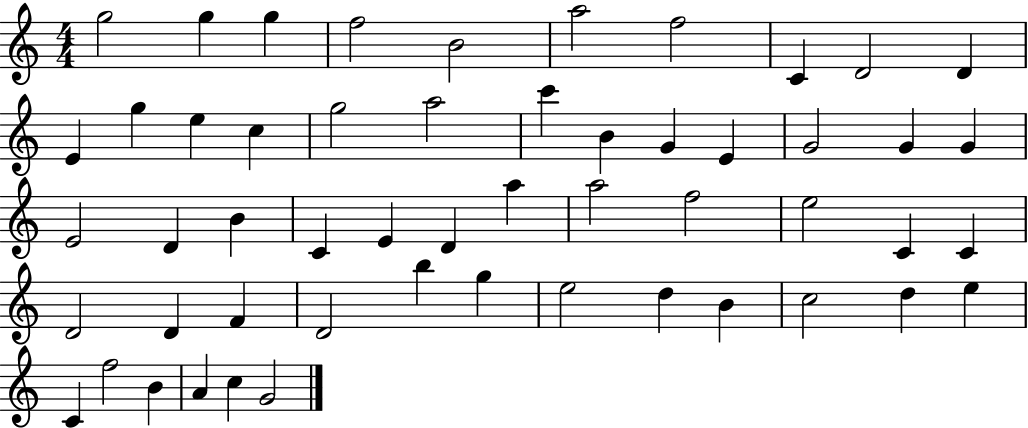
{
  \clef treble
  \numericTimeSignature
  \time 4/4
  \key c \major
  g''2 g''4 g''4 | f''2 b'2 | a''2 f''2 | c'4 d'2 d'4 | \break e'4 g''4 e''4 c''4 | g''2 a''2 | c'''4 b'4 g'4 e'4 | g'2 g'4 g'4 | \break e'2 d'4 b'4 | c'4 e'4 d'4 a''4 | a''2 f''2 | e''2 c'4 c'4 | \break d'2 d'4 f'4 | d'2 b''4 g''4 | e''2 d''4 b'4 | c''2 d''4 e''4 | \break c'4 f''2 b'4 | a'4 c''4 g'2 | \bar "|."
}